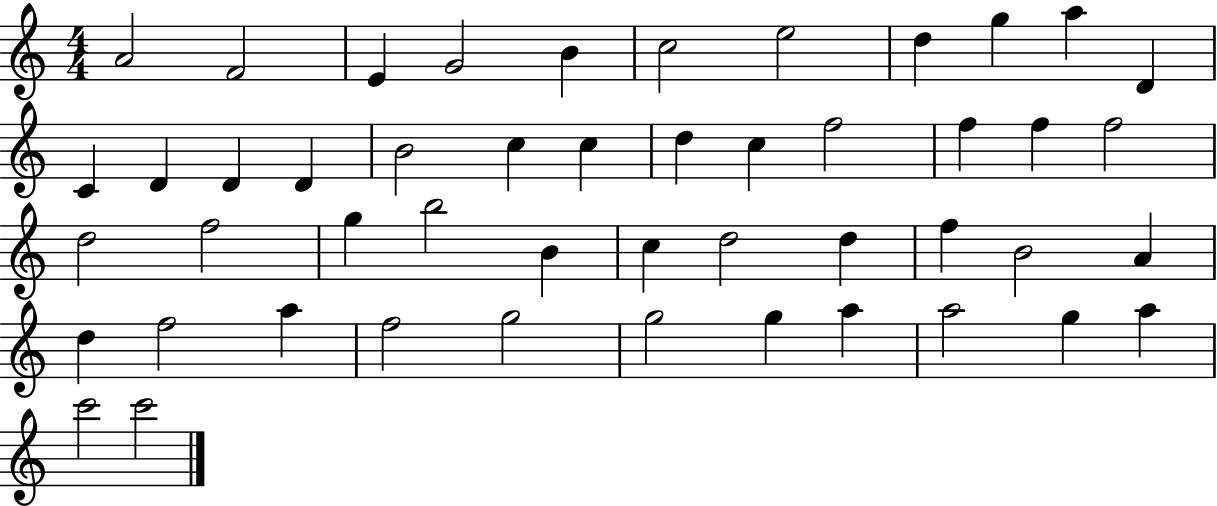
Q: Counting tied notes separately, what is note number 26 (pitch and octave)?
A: F5